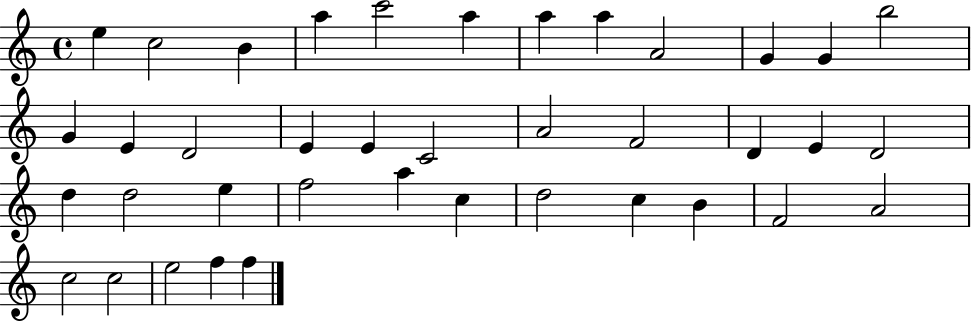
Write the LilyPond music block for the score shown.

{
  \clef treble
  \time 4/4
  \defaultTimeSignature
  \key c \major
  e''4 c''2 b'4 | a''4 c'''2 a''4 | a''4 a''4 a'2 | g'4 g'4 b''2 | \break g'4 e'4 d'2 | e'4 e'4 c'2 | a'2 f'2 | d'4 e'4 d'2 | \break d''4 d''2 e''4 | f''2 a''4 c''4 | d''2 c''4 b'4 | f'2 a'2 | \break c''2 c''2 | e''2 f''4 f''4 | \bar "|."
}